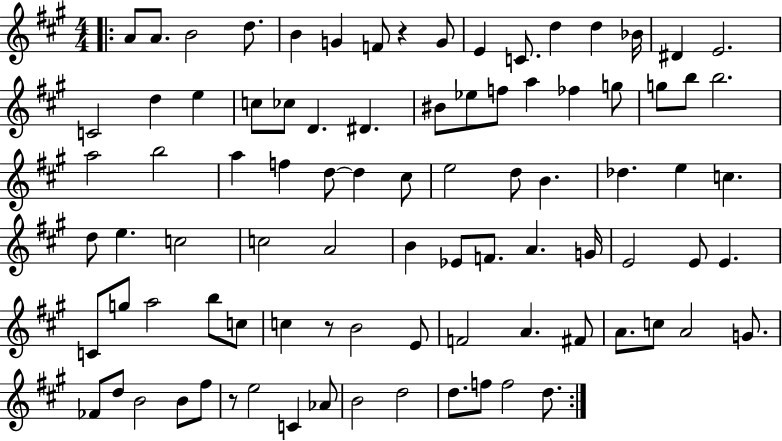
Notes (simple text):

A4/e A4/e. B4/h D5/e. B4/q G4/q F4/e R/q G4/e E4/q C4/e. D5/q D5/q Bb4/s D#4/q E4/h. C4/h D5/q E5/q C5/e Cb5/e D4/q. D#4/q. B#4/e Eb5/e F5/e A5/q Fb5/q G5/e G5/e B5/e B5/h. A5/h B5/h A5/q F5/q D5/e D5/q C#5/e E5/h D5/e B4/q. Db5/q. E5/q C5/q. D5/e E5/q. C5/h C5/h A4/h B4/q Eb4/e F4/e. A4/q. G4/s E4/h E4/e E4/q. C4/e G5/e A5/h B5/e C5/e C5/q R/e B4/h E4/e F4/h A4/q. F#4/e A4/e. C5/e A4/h G4/e. Fb4/e D5/e B4/h B4/e F#5/e R/e E5/h C4/q Ab4/e B4/h D5/h D5/e. F5/e F5/h D5/e.